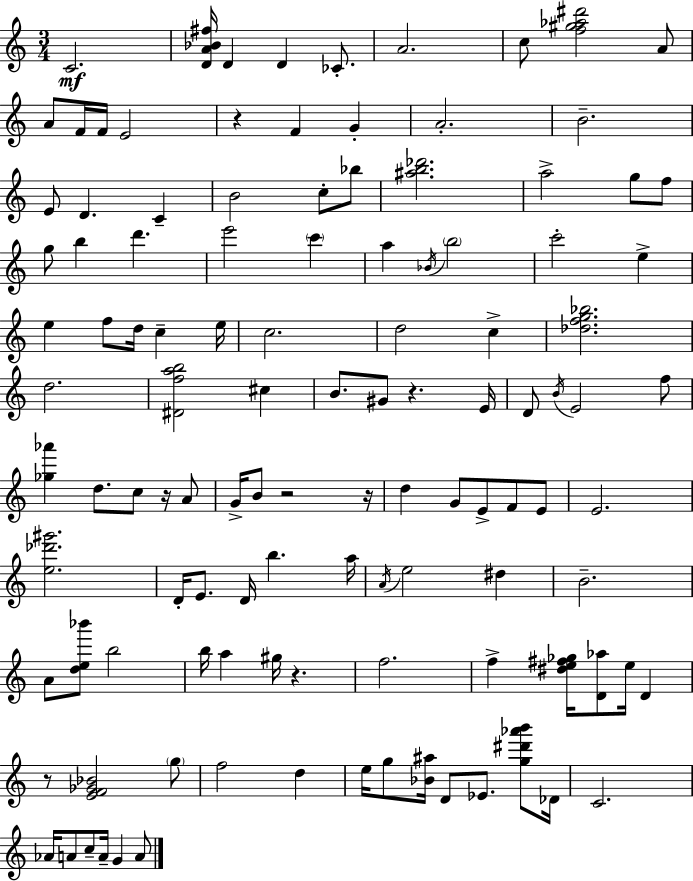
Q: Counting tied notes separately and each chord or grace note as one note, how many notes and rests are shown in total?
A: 115